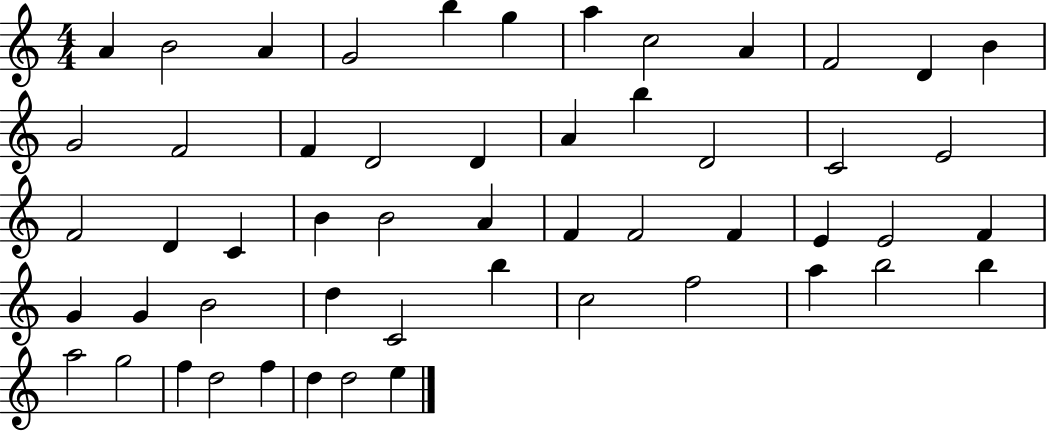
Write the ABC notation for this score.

X:1
T:
M:4/4
L:1/8
K:C
A2 B4 A2 | G4 b2 g2 | a2 c4 A2 | F4 D2 B2 |
G4 F4 | F2 D4 D2 | A2 b2 D4 | C4 E4 |
F4 D2 C2 | B2 B4 A2 | F2 F4 F2 | E2 E4 F2 |
G2 G2 B4 | d2 C4 b2 | c4 f4 | a2 b4 b2 |
a4 g4 | f2 d4 f2 | d2 d4 e2 |]